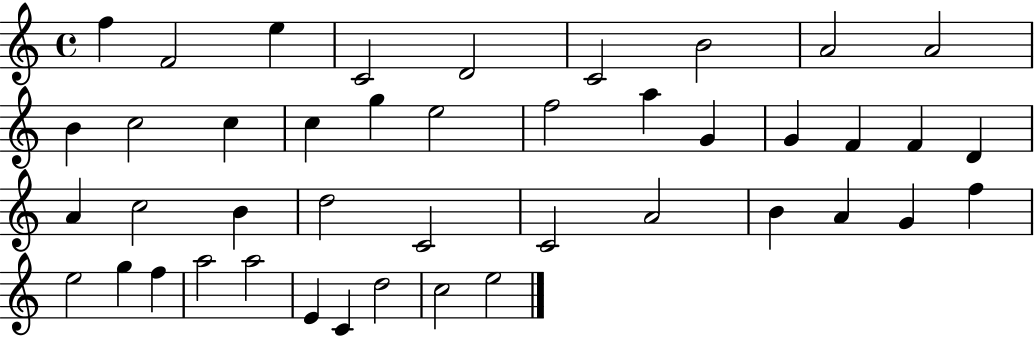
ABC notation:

X:1
T:
M:C
L:1/8
K:C
f2 F4 e2 | C4 D4 | C4 B4 | A4 A4 |
B2 c4 c2 | c2 g2 e4 | f4 a2 G2 | G2 F2 F2 D2 |
A2 c4 B2 | d4 C4 | C4 A4 | B2 A2 G2 f2 |
e4 g2 f2 | a4 a4 | E2 C2 d4 | c4 e4 |]